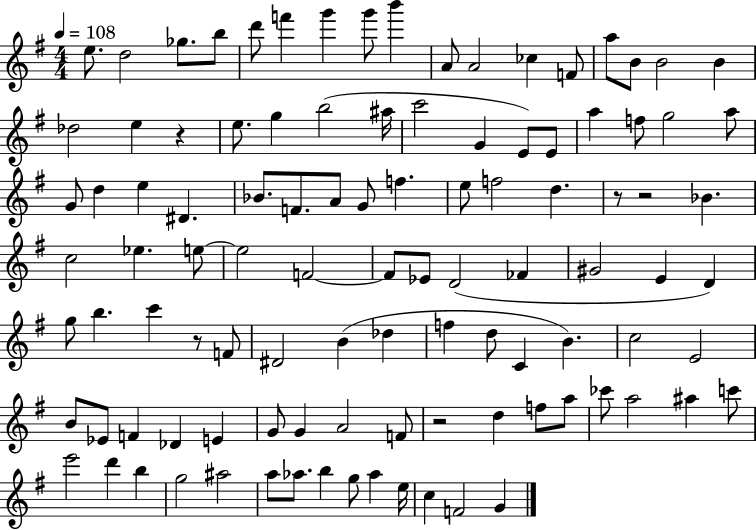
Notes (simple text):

E5/e. D5/h Gb5/e. B5/e D6/e F6/q G6/q G6/e B6/q A4/e A4/h Cb5/q F4/e A5/e B4/e B4/h B4/q Db5/h E5/q R/q E5/e. G5/q B5/h A#5/s C6/h G4/q E4/e E4/e A5/q F5/e G5/h A5/e G4/e D5/q E5/q D#4/q. Bb4/e. F4/e. A4/e G4/e F5/q. E5/e F5/h D5/q. R/e R/h Bb4/q. C5/h Eb5/q. E5/e E5/h F4/h F4/e Eb4/e D4/h Fb4/q G#4/h E4/q D4/q G5/e B5/q. C6/q R/e F4/e D#4/h B4/q Db5/q F5/q D5/e C4/q B4/q. C5/h E4/h B4/e Eb4/e F4/q Db4/q E4/q G4/e G4/q A4/h F4/e R/h D5/q F5/e A5/e Cb6/e A5/h A#5/q C6/e E6/h D6/q B5/q G5/h A#5/h A5/e Ab5/e. B5/q G5/e Ab5/q E5/s C5/q F4/h G4/q